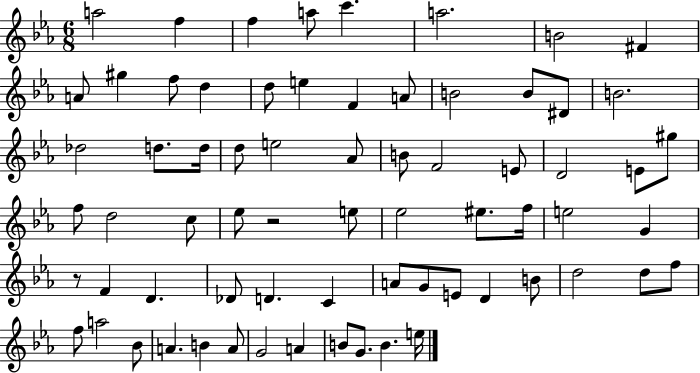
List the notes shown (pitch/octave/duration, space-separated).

A5/h F5/q F5/q A5/e C6/q. A5/h. B4/h F#4/q A4/e G#5/q F5/e D5/q D5/e E5/q F4/q A4/e B4/h B4/e D#4/e B4/h. Db5/h D5/e. D5/s D5/e E5/h Ab4/e B4/e F4/h E4/e D4/h E4/e G#5/e F5/e D5/h C5/e Eb5/e R/h E5/e Eb5/h E#5/e. F5/s E5/h G4/q R/e F4/q D4/q. Db4/e D4/q. C4/q A4/e G4/e E4/e D4/q B4/e D5/h D5/e F5/e F5/e A5/h Bb4/e A4/q. B4/q A4/e G4/h A4/q B4/e G4/e. B4/q. E5/s